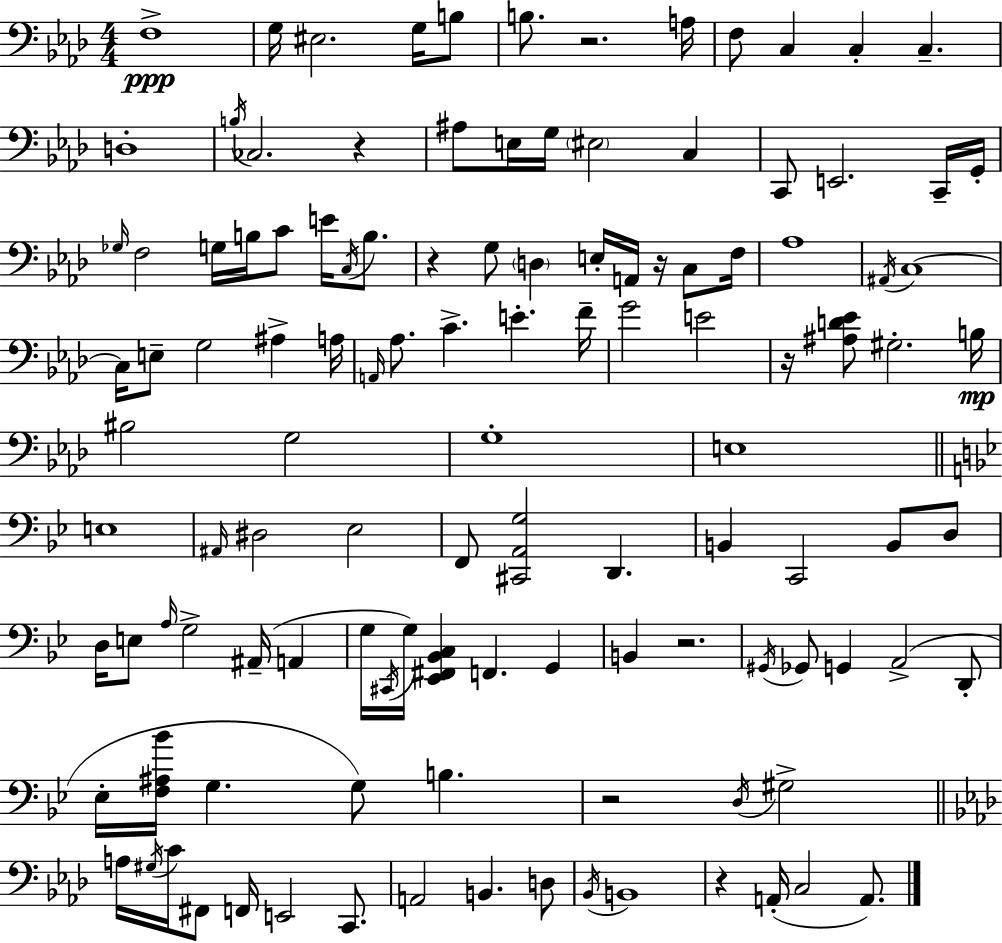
F3/w G3/s E#3/h. G3/s B3/e B3/e. R/h. A3/s F3/e C3/q C3/q C3/q. D3/w {B3/s} Cb3/h. R/q A#3/e E3/s G3/s E#3/h C3/q C2/e E2/h. C2/s G2/s {Gb3/s} F3/h G3/s B3/s C4/e E4/s {C3/s} B3/e. R/q G3/e D3/q E3/s A2/s R/s C3/e F3/s Ab3/w {A#2/s} C3/w C3/s E3/e G3/h A#3/q A3/s {A2/s} Ab3/e. C4/q. E4/q. F4/s G4/h E4/h R/s [A#3,D4,Eb4]/e G#3/h. B3/s B#3/h G3/h G3/w E3/w E3/w {A#2/s} D#3/h Eb3/h F2/e [C#2,A2,G3]/h D2/q. B2/q C2/h B2/e D3/e D3/s E3/e {A3/s} G3/h A#2/s A2/q G3/s {C#2/s} G3/s [Eb2,F#2,Bb2,C3]/q F2/q. G2/q B2/q R/h. {G#2/s} Gb2/e G2/q A2/h D2/e Eb3/s [F3,A#3,Bb4]/s G3/q. G3/e B3/q. R/h {D3/s} G#3/h A3/s {G#3/s} C4/s F#2/e F2/s E2/h C2/e. A2/h B2/q. D3/e {Bb2/s} B2/w R/q A2/s C3/h A2/e.